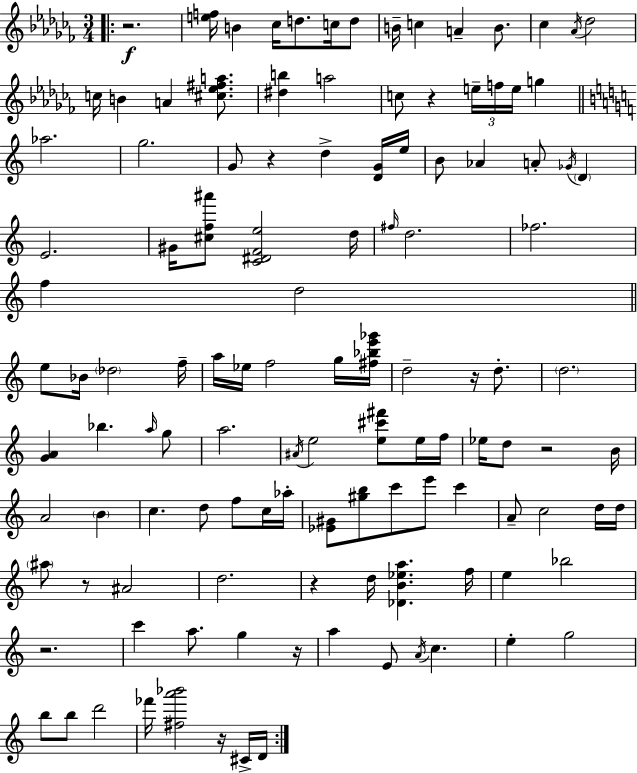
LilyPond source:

{
  \clef treble
  \numericTimeSignature
  \time 3/4
  \key aes \minor
  \repeat volta 2 { \bar ".|:" r2.\f | <e'' f''>16 b'4 ces''16 d''8. c''16 d''8 | b'16-- c''4 a'4-- b'8. | ces''4 \acciaccatura { aes'16 } des''2 | \break c''16 b'4 a'4 <cis'' ees'' fis'' a''>8. | <dis'' b''>4 a''2 | c''8 r4 \tuplet 3/2 { e''16-- f''16 e''16 } g''4 | \bar "||" \break \key a \minor aes''2. | g''2. | g'8 r4 d''4-> <d' g'>16 e''16 | b'8 aes'4 a'8-. \acciaccatura { ges'16 } \parenthesize d'4 | \break e'2. | gis'16 <cis'' f'' ais'''>8 <c' dis' f' e''>2 d''16 | \grace { fis''16 } d''2. | fes''2. | \break f''4 d''2 | \bar "||" \break \key c \major e''8 bes'16 \parenthesize des''2 f''16-- | a''16 ees''16 f''2 g''16 <fis'' bes'' e''' ges'''>16 | d''2-- r16 d''8.-. | \parenthesize d''2. | \break <g' a'>4 bes''4. \grace { a''16 } g''8 | a''2. | \acciaccatura { ais'16 } e''2 <e'' cis''' fis'''>8 e''16 f''16 | ees''16 d''8 r2 b'16 | \break a'2 \parenthesize b'4 | c''4. d''8 f''8 c''16 aes''16-. | <ees' gis'>8 <gis'' b''>8 c'''8 e'''8 c'''4 | a'8-- c''2 d''16 d''16 | \break \parenthesize ais''8 r8 ais'2 | d''2. | r4 d''16 <des' b' ees'' a''>4. f''16 | e''4 bes''2 | \break r2. | c'''4 a''8. g''4 r16 | a''4 e'8 \acciaccatura { a'16 } c''4. | e''4-. g''2 | \break b''8 b''8 d'''2 | fes'''16 <fis'' a''' bes'''>2 r16 cis'16-> d'16 | }
}